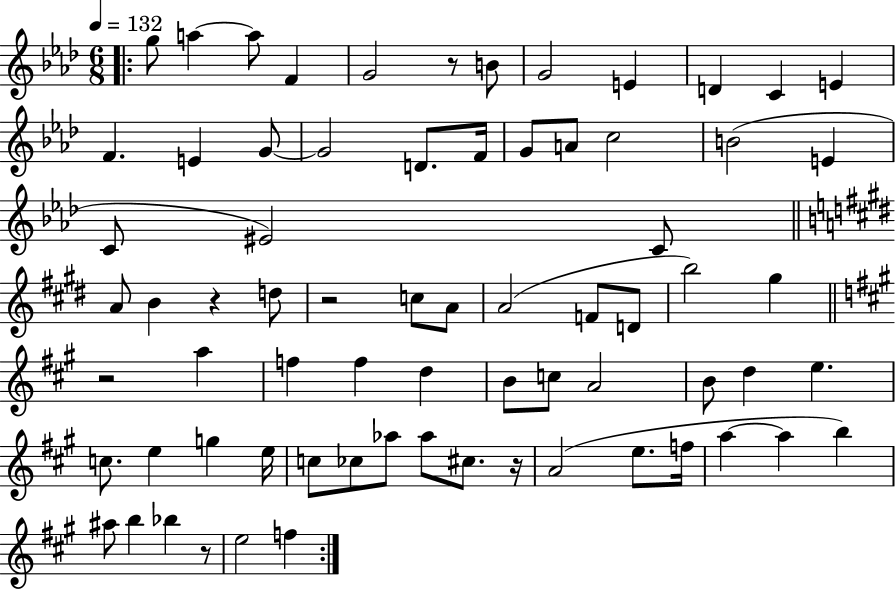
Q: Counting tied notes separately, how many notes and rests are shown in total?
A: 71